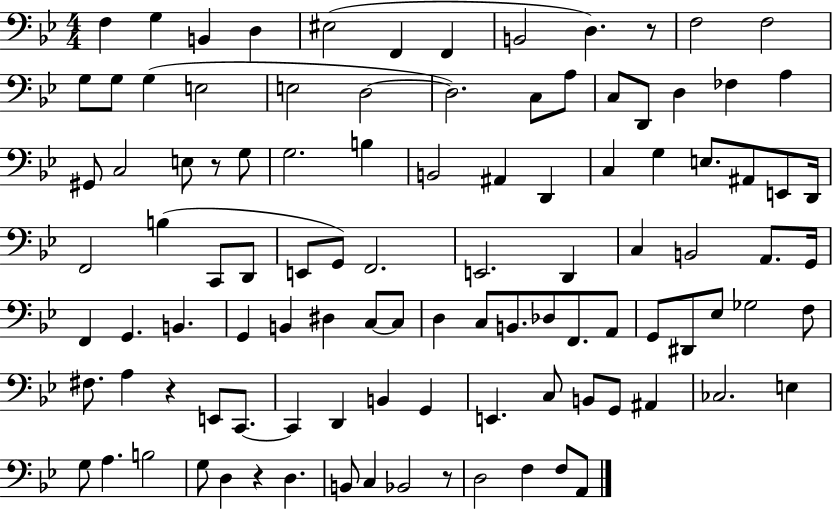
{
  \clef bass
  \numericTimeSignature
  \time 4/4
  \key bes \major
  f4 g4 b,4 d4 | eis2( f,4 f,4 | b,2 d4.) r8 | f2 f2 | \break g8 g8 g4( e2 | e2 d2~ | d2.) c8 a8 | c8 d,8 d4 fes4 a4 | \break gis,8 c2 e8 r8 g8 | g2. b4 | b,2 ais,4 d,4 | c4 g4 e8. ais,8 e,8 d,16 | \break f,2 b4( c,8 d,8 | e,8 g,8) f,2. | e,2. d,4 | c4 b,2 a,8. g,16 | \break f,4 g,4. b,4. | g,4 b,4 dis4 c8~ c8 | d4 c8 b,8. des8 f,8. a,8 | g,8 dis,8 ees8 ges2 f8 | \break fis8. a4 r4 e,8 c,8.~ | c,4 d,4 b,4 g,4 | e,4. c8 b,8 g,8 ais,4 | ces2. e4 | \break g8 a4. b2 | g8 d4 r4 d4. | b,8 c4 bes,2 r8 | d2 f4 f8 a,8 | \break \bar "|."
}